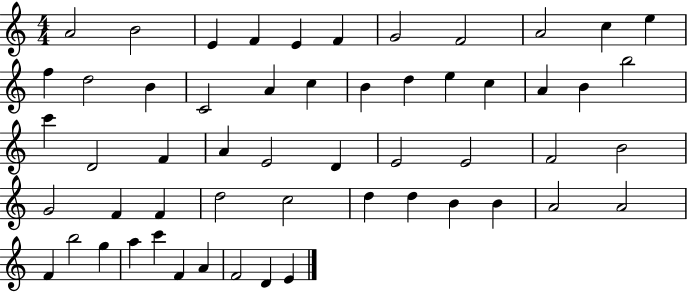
A4/h B4/h E4/q F4/q E4/q F4/q G4/h F4/h A4/h C5/q E5/q F5/q D5/h B4/q C4/h A4/q C5/q B4/q D5/q E5/q C5/q A4/q B4/q B5/h C6/q D4/h F4/q A4/q E4/h D4/q E4/h E4/h F4/h B4/h G4/h F4/q F4/q D5/h C5/h D5/q D5/q B4/q B4/q A4/h A4/h F4/q B5/h G5/q A5/q C6/q F4/q A4/q F4/h D4/q E4/q